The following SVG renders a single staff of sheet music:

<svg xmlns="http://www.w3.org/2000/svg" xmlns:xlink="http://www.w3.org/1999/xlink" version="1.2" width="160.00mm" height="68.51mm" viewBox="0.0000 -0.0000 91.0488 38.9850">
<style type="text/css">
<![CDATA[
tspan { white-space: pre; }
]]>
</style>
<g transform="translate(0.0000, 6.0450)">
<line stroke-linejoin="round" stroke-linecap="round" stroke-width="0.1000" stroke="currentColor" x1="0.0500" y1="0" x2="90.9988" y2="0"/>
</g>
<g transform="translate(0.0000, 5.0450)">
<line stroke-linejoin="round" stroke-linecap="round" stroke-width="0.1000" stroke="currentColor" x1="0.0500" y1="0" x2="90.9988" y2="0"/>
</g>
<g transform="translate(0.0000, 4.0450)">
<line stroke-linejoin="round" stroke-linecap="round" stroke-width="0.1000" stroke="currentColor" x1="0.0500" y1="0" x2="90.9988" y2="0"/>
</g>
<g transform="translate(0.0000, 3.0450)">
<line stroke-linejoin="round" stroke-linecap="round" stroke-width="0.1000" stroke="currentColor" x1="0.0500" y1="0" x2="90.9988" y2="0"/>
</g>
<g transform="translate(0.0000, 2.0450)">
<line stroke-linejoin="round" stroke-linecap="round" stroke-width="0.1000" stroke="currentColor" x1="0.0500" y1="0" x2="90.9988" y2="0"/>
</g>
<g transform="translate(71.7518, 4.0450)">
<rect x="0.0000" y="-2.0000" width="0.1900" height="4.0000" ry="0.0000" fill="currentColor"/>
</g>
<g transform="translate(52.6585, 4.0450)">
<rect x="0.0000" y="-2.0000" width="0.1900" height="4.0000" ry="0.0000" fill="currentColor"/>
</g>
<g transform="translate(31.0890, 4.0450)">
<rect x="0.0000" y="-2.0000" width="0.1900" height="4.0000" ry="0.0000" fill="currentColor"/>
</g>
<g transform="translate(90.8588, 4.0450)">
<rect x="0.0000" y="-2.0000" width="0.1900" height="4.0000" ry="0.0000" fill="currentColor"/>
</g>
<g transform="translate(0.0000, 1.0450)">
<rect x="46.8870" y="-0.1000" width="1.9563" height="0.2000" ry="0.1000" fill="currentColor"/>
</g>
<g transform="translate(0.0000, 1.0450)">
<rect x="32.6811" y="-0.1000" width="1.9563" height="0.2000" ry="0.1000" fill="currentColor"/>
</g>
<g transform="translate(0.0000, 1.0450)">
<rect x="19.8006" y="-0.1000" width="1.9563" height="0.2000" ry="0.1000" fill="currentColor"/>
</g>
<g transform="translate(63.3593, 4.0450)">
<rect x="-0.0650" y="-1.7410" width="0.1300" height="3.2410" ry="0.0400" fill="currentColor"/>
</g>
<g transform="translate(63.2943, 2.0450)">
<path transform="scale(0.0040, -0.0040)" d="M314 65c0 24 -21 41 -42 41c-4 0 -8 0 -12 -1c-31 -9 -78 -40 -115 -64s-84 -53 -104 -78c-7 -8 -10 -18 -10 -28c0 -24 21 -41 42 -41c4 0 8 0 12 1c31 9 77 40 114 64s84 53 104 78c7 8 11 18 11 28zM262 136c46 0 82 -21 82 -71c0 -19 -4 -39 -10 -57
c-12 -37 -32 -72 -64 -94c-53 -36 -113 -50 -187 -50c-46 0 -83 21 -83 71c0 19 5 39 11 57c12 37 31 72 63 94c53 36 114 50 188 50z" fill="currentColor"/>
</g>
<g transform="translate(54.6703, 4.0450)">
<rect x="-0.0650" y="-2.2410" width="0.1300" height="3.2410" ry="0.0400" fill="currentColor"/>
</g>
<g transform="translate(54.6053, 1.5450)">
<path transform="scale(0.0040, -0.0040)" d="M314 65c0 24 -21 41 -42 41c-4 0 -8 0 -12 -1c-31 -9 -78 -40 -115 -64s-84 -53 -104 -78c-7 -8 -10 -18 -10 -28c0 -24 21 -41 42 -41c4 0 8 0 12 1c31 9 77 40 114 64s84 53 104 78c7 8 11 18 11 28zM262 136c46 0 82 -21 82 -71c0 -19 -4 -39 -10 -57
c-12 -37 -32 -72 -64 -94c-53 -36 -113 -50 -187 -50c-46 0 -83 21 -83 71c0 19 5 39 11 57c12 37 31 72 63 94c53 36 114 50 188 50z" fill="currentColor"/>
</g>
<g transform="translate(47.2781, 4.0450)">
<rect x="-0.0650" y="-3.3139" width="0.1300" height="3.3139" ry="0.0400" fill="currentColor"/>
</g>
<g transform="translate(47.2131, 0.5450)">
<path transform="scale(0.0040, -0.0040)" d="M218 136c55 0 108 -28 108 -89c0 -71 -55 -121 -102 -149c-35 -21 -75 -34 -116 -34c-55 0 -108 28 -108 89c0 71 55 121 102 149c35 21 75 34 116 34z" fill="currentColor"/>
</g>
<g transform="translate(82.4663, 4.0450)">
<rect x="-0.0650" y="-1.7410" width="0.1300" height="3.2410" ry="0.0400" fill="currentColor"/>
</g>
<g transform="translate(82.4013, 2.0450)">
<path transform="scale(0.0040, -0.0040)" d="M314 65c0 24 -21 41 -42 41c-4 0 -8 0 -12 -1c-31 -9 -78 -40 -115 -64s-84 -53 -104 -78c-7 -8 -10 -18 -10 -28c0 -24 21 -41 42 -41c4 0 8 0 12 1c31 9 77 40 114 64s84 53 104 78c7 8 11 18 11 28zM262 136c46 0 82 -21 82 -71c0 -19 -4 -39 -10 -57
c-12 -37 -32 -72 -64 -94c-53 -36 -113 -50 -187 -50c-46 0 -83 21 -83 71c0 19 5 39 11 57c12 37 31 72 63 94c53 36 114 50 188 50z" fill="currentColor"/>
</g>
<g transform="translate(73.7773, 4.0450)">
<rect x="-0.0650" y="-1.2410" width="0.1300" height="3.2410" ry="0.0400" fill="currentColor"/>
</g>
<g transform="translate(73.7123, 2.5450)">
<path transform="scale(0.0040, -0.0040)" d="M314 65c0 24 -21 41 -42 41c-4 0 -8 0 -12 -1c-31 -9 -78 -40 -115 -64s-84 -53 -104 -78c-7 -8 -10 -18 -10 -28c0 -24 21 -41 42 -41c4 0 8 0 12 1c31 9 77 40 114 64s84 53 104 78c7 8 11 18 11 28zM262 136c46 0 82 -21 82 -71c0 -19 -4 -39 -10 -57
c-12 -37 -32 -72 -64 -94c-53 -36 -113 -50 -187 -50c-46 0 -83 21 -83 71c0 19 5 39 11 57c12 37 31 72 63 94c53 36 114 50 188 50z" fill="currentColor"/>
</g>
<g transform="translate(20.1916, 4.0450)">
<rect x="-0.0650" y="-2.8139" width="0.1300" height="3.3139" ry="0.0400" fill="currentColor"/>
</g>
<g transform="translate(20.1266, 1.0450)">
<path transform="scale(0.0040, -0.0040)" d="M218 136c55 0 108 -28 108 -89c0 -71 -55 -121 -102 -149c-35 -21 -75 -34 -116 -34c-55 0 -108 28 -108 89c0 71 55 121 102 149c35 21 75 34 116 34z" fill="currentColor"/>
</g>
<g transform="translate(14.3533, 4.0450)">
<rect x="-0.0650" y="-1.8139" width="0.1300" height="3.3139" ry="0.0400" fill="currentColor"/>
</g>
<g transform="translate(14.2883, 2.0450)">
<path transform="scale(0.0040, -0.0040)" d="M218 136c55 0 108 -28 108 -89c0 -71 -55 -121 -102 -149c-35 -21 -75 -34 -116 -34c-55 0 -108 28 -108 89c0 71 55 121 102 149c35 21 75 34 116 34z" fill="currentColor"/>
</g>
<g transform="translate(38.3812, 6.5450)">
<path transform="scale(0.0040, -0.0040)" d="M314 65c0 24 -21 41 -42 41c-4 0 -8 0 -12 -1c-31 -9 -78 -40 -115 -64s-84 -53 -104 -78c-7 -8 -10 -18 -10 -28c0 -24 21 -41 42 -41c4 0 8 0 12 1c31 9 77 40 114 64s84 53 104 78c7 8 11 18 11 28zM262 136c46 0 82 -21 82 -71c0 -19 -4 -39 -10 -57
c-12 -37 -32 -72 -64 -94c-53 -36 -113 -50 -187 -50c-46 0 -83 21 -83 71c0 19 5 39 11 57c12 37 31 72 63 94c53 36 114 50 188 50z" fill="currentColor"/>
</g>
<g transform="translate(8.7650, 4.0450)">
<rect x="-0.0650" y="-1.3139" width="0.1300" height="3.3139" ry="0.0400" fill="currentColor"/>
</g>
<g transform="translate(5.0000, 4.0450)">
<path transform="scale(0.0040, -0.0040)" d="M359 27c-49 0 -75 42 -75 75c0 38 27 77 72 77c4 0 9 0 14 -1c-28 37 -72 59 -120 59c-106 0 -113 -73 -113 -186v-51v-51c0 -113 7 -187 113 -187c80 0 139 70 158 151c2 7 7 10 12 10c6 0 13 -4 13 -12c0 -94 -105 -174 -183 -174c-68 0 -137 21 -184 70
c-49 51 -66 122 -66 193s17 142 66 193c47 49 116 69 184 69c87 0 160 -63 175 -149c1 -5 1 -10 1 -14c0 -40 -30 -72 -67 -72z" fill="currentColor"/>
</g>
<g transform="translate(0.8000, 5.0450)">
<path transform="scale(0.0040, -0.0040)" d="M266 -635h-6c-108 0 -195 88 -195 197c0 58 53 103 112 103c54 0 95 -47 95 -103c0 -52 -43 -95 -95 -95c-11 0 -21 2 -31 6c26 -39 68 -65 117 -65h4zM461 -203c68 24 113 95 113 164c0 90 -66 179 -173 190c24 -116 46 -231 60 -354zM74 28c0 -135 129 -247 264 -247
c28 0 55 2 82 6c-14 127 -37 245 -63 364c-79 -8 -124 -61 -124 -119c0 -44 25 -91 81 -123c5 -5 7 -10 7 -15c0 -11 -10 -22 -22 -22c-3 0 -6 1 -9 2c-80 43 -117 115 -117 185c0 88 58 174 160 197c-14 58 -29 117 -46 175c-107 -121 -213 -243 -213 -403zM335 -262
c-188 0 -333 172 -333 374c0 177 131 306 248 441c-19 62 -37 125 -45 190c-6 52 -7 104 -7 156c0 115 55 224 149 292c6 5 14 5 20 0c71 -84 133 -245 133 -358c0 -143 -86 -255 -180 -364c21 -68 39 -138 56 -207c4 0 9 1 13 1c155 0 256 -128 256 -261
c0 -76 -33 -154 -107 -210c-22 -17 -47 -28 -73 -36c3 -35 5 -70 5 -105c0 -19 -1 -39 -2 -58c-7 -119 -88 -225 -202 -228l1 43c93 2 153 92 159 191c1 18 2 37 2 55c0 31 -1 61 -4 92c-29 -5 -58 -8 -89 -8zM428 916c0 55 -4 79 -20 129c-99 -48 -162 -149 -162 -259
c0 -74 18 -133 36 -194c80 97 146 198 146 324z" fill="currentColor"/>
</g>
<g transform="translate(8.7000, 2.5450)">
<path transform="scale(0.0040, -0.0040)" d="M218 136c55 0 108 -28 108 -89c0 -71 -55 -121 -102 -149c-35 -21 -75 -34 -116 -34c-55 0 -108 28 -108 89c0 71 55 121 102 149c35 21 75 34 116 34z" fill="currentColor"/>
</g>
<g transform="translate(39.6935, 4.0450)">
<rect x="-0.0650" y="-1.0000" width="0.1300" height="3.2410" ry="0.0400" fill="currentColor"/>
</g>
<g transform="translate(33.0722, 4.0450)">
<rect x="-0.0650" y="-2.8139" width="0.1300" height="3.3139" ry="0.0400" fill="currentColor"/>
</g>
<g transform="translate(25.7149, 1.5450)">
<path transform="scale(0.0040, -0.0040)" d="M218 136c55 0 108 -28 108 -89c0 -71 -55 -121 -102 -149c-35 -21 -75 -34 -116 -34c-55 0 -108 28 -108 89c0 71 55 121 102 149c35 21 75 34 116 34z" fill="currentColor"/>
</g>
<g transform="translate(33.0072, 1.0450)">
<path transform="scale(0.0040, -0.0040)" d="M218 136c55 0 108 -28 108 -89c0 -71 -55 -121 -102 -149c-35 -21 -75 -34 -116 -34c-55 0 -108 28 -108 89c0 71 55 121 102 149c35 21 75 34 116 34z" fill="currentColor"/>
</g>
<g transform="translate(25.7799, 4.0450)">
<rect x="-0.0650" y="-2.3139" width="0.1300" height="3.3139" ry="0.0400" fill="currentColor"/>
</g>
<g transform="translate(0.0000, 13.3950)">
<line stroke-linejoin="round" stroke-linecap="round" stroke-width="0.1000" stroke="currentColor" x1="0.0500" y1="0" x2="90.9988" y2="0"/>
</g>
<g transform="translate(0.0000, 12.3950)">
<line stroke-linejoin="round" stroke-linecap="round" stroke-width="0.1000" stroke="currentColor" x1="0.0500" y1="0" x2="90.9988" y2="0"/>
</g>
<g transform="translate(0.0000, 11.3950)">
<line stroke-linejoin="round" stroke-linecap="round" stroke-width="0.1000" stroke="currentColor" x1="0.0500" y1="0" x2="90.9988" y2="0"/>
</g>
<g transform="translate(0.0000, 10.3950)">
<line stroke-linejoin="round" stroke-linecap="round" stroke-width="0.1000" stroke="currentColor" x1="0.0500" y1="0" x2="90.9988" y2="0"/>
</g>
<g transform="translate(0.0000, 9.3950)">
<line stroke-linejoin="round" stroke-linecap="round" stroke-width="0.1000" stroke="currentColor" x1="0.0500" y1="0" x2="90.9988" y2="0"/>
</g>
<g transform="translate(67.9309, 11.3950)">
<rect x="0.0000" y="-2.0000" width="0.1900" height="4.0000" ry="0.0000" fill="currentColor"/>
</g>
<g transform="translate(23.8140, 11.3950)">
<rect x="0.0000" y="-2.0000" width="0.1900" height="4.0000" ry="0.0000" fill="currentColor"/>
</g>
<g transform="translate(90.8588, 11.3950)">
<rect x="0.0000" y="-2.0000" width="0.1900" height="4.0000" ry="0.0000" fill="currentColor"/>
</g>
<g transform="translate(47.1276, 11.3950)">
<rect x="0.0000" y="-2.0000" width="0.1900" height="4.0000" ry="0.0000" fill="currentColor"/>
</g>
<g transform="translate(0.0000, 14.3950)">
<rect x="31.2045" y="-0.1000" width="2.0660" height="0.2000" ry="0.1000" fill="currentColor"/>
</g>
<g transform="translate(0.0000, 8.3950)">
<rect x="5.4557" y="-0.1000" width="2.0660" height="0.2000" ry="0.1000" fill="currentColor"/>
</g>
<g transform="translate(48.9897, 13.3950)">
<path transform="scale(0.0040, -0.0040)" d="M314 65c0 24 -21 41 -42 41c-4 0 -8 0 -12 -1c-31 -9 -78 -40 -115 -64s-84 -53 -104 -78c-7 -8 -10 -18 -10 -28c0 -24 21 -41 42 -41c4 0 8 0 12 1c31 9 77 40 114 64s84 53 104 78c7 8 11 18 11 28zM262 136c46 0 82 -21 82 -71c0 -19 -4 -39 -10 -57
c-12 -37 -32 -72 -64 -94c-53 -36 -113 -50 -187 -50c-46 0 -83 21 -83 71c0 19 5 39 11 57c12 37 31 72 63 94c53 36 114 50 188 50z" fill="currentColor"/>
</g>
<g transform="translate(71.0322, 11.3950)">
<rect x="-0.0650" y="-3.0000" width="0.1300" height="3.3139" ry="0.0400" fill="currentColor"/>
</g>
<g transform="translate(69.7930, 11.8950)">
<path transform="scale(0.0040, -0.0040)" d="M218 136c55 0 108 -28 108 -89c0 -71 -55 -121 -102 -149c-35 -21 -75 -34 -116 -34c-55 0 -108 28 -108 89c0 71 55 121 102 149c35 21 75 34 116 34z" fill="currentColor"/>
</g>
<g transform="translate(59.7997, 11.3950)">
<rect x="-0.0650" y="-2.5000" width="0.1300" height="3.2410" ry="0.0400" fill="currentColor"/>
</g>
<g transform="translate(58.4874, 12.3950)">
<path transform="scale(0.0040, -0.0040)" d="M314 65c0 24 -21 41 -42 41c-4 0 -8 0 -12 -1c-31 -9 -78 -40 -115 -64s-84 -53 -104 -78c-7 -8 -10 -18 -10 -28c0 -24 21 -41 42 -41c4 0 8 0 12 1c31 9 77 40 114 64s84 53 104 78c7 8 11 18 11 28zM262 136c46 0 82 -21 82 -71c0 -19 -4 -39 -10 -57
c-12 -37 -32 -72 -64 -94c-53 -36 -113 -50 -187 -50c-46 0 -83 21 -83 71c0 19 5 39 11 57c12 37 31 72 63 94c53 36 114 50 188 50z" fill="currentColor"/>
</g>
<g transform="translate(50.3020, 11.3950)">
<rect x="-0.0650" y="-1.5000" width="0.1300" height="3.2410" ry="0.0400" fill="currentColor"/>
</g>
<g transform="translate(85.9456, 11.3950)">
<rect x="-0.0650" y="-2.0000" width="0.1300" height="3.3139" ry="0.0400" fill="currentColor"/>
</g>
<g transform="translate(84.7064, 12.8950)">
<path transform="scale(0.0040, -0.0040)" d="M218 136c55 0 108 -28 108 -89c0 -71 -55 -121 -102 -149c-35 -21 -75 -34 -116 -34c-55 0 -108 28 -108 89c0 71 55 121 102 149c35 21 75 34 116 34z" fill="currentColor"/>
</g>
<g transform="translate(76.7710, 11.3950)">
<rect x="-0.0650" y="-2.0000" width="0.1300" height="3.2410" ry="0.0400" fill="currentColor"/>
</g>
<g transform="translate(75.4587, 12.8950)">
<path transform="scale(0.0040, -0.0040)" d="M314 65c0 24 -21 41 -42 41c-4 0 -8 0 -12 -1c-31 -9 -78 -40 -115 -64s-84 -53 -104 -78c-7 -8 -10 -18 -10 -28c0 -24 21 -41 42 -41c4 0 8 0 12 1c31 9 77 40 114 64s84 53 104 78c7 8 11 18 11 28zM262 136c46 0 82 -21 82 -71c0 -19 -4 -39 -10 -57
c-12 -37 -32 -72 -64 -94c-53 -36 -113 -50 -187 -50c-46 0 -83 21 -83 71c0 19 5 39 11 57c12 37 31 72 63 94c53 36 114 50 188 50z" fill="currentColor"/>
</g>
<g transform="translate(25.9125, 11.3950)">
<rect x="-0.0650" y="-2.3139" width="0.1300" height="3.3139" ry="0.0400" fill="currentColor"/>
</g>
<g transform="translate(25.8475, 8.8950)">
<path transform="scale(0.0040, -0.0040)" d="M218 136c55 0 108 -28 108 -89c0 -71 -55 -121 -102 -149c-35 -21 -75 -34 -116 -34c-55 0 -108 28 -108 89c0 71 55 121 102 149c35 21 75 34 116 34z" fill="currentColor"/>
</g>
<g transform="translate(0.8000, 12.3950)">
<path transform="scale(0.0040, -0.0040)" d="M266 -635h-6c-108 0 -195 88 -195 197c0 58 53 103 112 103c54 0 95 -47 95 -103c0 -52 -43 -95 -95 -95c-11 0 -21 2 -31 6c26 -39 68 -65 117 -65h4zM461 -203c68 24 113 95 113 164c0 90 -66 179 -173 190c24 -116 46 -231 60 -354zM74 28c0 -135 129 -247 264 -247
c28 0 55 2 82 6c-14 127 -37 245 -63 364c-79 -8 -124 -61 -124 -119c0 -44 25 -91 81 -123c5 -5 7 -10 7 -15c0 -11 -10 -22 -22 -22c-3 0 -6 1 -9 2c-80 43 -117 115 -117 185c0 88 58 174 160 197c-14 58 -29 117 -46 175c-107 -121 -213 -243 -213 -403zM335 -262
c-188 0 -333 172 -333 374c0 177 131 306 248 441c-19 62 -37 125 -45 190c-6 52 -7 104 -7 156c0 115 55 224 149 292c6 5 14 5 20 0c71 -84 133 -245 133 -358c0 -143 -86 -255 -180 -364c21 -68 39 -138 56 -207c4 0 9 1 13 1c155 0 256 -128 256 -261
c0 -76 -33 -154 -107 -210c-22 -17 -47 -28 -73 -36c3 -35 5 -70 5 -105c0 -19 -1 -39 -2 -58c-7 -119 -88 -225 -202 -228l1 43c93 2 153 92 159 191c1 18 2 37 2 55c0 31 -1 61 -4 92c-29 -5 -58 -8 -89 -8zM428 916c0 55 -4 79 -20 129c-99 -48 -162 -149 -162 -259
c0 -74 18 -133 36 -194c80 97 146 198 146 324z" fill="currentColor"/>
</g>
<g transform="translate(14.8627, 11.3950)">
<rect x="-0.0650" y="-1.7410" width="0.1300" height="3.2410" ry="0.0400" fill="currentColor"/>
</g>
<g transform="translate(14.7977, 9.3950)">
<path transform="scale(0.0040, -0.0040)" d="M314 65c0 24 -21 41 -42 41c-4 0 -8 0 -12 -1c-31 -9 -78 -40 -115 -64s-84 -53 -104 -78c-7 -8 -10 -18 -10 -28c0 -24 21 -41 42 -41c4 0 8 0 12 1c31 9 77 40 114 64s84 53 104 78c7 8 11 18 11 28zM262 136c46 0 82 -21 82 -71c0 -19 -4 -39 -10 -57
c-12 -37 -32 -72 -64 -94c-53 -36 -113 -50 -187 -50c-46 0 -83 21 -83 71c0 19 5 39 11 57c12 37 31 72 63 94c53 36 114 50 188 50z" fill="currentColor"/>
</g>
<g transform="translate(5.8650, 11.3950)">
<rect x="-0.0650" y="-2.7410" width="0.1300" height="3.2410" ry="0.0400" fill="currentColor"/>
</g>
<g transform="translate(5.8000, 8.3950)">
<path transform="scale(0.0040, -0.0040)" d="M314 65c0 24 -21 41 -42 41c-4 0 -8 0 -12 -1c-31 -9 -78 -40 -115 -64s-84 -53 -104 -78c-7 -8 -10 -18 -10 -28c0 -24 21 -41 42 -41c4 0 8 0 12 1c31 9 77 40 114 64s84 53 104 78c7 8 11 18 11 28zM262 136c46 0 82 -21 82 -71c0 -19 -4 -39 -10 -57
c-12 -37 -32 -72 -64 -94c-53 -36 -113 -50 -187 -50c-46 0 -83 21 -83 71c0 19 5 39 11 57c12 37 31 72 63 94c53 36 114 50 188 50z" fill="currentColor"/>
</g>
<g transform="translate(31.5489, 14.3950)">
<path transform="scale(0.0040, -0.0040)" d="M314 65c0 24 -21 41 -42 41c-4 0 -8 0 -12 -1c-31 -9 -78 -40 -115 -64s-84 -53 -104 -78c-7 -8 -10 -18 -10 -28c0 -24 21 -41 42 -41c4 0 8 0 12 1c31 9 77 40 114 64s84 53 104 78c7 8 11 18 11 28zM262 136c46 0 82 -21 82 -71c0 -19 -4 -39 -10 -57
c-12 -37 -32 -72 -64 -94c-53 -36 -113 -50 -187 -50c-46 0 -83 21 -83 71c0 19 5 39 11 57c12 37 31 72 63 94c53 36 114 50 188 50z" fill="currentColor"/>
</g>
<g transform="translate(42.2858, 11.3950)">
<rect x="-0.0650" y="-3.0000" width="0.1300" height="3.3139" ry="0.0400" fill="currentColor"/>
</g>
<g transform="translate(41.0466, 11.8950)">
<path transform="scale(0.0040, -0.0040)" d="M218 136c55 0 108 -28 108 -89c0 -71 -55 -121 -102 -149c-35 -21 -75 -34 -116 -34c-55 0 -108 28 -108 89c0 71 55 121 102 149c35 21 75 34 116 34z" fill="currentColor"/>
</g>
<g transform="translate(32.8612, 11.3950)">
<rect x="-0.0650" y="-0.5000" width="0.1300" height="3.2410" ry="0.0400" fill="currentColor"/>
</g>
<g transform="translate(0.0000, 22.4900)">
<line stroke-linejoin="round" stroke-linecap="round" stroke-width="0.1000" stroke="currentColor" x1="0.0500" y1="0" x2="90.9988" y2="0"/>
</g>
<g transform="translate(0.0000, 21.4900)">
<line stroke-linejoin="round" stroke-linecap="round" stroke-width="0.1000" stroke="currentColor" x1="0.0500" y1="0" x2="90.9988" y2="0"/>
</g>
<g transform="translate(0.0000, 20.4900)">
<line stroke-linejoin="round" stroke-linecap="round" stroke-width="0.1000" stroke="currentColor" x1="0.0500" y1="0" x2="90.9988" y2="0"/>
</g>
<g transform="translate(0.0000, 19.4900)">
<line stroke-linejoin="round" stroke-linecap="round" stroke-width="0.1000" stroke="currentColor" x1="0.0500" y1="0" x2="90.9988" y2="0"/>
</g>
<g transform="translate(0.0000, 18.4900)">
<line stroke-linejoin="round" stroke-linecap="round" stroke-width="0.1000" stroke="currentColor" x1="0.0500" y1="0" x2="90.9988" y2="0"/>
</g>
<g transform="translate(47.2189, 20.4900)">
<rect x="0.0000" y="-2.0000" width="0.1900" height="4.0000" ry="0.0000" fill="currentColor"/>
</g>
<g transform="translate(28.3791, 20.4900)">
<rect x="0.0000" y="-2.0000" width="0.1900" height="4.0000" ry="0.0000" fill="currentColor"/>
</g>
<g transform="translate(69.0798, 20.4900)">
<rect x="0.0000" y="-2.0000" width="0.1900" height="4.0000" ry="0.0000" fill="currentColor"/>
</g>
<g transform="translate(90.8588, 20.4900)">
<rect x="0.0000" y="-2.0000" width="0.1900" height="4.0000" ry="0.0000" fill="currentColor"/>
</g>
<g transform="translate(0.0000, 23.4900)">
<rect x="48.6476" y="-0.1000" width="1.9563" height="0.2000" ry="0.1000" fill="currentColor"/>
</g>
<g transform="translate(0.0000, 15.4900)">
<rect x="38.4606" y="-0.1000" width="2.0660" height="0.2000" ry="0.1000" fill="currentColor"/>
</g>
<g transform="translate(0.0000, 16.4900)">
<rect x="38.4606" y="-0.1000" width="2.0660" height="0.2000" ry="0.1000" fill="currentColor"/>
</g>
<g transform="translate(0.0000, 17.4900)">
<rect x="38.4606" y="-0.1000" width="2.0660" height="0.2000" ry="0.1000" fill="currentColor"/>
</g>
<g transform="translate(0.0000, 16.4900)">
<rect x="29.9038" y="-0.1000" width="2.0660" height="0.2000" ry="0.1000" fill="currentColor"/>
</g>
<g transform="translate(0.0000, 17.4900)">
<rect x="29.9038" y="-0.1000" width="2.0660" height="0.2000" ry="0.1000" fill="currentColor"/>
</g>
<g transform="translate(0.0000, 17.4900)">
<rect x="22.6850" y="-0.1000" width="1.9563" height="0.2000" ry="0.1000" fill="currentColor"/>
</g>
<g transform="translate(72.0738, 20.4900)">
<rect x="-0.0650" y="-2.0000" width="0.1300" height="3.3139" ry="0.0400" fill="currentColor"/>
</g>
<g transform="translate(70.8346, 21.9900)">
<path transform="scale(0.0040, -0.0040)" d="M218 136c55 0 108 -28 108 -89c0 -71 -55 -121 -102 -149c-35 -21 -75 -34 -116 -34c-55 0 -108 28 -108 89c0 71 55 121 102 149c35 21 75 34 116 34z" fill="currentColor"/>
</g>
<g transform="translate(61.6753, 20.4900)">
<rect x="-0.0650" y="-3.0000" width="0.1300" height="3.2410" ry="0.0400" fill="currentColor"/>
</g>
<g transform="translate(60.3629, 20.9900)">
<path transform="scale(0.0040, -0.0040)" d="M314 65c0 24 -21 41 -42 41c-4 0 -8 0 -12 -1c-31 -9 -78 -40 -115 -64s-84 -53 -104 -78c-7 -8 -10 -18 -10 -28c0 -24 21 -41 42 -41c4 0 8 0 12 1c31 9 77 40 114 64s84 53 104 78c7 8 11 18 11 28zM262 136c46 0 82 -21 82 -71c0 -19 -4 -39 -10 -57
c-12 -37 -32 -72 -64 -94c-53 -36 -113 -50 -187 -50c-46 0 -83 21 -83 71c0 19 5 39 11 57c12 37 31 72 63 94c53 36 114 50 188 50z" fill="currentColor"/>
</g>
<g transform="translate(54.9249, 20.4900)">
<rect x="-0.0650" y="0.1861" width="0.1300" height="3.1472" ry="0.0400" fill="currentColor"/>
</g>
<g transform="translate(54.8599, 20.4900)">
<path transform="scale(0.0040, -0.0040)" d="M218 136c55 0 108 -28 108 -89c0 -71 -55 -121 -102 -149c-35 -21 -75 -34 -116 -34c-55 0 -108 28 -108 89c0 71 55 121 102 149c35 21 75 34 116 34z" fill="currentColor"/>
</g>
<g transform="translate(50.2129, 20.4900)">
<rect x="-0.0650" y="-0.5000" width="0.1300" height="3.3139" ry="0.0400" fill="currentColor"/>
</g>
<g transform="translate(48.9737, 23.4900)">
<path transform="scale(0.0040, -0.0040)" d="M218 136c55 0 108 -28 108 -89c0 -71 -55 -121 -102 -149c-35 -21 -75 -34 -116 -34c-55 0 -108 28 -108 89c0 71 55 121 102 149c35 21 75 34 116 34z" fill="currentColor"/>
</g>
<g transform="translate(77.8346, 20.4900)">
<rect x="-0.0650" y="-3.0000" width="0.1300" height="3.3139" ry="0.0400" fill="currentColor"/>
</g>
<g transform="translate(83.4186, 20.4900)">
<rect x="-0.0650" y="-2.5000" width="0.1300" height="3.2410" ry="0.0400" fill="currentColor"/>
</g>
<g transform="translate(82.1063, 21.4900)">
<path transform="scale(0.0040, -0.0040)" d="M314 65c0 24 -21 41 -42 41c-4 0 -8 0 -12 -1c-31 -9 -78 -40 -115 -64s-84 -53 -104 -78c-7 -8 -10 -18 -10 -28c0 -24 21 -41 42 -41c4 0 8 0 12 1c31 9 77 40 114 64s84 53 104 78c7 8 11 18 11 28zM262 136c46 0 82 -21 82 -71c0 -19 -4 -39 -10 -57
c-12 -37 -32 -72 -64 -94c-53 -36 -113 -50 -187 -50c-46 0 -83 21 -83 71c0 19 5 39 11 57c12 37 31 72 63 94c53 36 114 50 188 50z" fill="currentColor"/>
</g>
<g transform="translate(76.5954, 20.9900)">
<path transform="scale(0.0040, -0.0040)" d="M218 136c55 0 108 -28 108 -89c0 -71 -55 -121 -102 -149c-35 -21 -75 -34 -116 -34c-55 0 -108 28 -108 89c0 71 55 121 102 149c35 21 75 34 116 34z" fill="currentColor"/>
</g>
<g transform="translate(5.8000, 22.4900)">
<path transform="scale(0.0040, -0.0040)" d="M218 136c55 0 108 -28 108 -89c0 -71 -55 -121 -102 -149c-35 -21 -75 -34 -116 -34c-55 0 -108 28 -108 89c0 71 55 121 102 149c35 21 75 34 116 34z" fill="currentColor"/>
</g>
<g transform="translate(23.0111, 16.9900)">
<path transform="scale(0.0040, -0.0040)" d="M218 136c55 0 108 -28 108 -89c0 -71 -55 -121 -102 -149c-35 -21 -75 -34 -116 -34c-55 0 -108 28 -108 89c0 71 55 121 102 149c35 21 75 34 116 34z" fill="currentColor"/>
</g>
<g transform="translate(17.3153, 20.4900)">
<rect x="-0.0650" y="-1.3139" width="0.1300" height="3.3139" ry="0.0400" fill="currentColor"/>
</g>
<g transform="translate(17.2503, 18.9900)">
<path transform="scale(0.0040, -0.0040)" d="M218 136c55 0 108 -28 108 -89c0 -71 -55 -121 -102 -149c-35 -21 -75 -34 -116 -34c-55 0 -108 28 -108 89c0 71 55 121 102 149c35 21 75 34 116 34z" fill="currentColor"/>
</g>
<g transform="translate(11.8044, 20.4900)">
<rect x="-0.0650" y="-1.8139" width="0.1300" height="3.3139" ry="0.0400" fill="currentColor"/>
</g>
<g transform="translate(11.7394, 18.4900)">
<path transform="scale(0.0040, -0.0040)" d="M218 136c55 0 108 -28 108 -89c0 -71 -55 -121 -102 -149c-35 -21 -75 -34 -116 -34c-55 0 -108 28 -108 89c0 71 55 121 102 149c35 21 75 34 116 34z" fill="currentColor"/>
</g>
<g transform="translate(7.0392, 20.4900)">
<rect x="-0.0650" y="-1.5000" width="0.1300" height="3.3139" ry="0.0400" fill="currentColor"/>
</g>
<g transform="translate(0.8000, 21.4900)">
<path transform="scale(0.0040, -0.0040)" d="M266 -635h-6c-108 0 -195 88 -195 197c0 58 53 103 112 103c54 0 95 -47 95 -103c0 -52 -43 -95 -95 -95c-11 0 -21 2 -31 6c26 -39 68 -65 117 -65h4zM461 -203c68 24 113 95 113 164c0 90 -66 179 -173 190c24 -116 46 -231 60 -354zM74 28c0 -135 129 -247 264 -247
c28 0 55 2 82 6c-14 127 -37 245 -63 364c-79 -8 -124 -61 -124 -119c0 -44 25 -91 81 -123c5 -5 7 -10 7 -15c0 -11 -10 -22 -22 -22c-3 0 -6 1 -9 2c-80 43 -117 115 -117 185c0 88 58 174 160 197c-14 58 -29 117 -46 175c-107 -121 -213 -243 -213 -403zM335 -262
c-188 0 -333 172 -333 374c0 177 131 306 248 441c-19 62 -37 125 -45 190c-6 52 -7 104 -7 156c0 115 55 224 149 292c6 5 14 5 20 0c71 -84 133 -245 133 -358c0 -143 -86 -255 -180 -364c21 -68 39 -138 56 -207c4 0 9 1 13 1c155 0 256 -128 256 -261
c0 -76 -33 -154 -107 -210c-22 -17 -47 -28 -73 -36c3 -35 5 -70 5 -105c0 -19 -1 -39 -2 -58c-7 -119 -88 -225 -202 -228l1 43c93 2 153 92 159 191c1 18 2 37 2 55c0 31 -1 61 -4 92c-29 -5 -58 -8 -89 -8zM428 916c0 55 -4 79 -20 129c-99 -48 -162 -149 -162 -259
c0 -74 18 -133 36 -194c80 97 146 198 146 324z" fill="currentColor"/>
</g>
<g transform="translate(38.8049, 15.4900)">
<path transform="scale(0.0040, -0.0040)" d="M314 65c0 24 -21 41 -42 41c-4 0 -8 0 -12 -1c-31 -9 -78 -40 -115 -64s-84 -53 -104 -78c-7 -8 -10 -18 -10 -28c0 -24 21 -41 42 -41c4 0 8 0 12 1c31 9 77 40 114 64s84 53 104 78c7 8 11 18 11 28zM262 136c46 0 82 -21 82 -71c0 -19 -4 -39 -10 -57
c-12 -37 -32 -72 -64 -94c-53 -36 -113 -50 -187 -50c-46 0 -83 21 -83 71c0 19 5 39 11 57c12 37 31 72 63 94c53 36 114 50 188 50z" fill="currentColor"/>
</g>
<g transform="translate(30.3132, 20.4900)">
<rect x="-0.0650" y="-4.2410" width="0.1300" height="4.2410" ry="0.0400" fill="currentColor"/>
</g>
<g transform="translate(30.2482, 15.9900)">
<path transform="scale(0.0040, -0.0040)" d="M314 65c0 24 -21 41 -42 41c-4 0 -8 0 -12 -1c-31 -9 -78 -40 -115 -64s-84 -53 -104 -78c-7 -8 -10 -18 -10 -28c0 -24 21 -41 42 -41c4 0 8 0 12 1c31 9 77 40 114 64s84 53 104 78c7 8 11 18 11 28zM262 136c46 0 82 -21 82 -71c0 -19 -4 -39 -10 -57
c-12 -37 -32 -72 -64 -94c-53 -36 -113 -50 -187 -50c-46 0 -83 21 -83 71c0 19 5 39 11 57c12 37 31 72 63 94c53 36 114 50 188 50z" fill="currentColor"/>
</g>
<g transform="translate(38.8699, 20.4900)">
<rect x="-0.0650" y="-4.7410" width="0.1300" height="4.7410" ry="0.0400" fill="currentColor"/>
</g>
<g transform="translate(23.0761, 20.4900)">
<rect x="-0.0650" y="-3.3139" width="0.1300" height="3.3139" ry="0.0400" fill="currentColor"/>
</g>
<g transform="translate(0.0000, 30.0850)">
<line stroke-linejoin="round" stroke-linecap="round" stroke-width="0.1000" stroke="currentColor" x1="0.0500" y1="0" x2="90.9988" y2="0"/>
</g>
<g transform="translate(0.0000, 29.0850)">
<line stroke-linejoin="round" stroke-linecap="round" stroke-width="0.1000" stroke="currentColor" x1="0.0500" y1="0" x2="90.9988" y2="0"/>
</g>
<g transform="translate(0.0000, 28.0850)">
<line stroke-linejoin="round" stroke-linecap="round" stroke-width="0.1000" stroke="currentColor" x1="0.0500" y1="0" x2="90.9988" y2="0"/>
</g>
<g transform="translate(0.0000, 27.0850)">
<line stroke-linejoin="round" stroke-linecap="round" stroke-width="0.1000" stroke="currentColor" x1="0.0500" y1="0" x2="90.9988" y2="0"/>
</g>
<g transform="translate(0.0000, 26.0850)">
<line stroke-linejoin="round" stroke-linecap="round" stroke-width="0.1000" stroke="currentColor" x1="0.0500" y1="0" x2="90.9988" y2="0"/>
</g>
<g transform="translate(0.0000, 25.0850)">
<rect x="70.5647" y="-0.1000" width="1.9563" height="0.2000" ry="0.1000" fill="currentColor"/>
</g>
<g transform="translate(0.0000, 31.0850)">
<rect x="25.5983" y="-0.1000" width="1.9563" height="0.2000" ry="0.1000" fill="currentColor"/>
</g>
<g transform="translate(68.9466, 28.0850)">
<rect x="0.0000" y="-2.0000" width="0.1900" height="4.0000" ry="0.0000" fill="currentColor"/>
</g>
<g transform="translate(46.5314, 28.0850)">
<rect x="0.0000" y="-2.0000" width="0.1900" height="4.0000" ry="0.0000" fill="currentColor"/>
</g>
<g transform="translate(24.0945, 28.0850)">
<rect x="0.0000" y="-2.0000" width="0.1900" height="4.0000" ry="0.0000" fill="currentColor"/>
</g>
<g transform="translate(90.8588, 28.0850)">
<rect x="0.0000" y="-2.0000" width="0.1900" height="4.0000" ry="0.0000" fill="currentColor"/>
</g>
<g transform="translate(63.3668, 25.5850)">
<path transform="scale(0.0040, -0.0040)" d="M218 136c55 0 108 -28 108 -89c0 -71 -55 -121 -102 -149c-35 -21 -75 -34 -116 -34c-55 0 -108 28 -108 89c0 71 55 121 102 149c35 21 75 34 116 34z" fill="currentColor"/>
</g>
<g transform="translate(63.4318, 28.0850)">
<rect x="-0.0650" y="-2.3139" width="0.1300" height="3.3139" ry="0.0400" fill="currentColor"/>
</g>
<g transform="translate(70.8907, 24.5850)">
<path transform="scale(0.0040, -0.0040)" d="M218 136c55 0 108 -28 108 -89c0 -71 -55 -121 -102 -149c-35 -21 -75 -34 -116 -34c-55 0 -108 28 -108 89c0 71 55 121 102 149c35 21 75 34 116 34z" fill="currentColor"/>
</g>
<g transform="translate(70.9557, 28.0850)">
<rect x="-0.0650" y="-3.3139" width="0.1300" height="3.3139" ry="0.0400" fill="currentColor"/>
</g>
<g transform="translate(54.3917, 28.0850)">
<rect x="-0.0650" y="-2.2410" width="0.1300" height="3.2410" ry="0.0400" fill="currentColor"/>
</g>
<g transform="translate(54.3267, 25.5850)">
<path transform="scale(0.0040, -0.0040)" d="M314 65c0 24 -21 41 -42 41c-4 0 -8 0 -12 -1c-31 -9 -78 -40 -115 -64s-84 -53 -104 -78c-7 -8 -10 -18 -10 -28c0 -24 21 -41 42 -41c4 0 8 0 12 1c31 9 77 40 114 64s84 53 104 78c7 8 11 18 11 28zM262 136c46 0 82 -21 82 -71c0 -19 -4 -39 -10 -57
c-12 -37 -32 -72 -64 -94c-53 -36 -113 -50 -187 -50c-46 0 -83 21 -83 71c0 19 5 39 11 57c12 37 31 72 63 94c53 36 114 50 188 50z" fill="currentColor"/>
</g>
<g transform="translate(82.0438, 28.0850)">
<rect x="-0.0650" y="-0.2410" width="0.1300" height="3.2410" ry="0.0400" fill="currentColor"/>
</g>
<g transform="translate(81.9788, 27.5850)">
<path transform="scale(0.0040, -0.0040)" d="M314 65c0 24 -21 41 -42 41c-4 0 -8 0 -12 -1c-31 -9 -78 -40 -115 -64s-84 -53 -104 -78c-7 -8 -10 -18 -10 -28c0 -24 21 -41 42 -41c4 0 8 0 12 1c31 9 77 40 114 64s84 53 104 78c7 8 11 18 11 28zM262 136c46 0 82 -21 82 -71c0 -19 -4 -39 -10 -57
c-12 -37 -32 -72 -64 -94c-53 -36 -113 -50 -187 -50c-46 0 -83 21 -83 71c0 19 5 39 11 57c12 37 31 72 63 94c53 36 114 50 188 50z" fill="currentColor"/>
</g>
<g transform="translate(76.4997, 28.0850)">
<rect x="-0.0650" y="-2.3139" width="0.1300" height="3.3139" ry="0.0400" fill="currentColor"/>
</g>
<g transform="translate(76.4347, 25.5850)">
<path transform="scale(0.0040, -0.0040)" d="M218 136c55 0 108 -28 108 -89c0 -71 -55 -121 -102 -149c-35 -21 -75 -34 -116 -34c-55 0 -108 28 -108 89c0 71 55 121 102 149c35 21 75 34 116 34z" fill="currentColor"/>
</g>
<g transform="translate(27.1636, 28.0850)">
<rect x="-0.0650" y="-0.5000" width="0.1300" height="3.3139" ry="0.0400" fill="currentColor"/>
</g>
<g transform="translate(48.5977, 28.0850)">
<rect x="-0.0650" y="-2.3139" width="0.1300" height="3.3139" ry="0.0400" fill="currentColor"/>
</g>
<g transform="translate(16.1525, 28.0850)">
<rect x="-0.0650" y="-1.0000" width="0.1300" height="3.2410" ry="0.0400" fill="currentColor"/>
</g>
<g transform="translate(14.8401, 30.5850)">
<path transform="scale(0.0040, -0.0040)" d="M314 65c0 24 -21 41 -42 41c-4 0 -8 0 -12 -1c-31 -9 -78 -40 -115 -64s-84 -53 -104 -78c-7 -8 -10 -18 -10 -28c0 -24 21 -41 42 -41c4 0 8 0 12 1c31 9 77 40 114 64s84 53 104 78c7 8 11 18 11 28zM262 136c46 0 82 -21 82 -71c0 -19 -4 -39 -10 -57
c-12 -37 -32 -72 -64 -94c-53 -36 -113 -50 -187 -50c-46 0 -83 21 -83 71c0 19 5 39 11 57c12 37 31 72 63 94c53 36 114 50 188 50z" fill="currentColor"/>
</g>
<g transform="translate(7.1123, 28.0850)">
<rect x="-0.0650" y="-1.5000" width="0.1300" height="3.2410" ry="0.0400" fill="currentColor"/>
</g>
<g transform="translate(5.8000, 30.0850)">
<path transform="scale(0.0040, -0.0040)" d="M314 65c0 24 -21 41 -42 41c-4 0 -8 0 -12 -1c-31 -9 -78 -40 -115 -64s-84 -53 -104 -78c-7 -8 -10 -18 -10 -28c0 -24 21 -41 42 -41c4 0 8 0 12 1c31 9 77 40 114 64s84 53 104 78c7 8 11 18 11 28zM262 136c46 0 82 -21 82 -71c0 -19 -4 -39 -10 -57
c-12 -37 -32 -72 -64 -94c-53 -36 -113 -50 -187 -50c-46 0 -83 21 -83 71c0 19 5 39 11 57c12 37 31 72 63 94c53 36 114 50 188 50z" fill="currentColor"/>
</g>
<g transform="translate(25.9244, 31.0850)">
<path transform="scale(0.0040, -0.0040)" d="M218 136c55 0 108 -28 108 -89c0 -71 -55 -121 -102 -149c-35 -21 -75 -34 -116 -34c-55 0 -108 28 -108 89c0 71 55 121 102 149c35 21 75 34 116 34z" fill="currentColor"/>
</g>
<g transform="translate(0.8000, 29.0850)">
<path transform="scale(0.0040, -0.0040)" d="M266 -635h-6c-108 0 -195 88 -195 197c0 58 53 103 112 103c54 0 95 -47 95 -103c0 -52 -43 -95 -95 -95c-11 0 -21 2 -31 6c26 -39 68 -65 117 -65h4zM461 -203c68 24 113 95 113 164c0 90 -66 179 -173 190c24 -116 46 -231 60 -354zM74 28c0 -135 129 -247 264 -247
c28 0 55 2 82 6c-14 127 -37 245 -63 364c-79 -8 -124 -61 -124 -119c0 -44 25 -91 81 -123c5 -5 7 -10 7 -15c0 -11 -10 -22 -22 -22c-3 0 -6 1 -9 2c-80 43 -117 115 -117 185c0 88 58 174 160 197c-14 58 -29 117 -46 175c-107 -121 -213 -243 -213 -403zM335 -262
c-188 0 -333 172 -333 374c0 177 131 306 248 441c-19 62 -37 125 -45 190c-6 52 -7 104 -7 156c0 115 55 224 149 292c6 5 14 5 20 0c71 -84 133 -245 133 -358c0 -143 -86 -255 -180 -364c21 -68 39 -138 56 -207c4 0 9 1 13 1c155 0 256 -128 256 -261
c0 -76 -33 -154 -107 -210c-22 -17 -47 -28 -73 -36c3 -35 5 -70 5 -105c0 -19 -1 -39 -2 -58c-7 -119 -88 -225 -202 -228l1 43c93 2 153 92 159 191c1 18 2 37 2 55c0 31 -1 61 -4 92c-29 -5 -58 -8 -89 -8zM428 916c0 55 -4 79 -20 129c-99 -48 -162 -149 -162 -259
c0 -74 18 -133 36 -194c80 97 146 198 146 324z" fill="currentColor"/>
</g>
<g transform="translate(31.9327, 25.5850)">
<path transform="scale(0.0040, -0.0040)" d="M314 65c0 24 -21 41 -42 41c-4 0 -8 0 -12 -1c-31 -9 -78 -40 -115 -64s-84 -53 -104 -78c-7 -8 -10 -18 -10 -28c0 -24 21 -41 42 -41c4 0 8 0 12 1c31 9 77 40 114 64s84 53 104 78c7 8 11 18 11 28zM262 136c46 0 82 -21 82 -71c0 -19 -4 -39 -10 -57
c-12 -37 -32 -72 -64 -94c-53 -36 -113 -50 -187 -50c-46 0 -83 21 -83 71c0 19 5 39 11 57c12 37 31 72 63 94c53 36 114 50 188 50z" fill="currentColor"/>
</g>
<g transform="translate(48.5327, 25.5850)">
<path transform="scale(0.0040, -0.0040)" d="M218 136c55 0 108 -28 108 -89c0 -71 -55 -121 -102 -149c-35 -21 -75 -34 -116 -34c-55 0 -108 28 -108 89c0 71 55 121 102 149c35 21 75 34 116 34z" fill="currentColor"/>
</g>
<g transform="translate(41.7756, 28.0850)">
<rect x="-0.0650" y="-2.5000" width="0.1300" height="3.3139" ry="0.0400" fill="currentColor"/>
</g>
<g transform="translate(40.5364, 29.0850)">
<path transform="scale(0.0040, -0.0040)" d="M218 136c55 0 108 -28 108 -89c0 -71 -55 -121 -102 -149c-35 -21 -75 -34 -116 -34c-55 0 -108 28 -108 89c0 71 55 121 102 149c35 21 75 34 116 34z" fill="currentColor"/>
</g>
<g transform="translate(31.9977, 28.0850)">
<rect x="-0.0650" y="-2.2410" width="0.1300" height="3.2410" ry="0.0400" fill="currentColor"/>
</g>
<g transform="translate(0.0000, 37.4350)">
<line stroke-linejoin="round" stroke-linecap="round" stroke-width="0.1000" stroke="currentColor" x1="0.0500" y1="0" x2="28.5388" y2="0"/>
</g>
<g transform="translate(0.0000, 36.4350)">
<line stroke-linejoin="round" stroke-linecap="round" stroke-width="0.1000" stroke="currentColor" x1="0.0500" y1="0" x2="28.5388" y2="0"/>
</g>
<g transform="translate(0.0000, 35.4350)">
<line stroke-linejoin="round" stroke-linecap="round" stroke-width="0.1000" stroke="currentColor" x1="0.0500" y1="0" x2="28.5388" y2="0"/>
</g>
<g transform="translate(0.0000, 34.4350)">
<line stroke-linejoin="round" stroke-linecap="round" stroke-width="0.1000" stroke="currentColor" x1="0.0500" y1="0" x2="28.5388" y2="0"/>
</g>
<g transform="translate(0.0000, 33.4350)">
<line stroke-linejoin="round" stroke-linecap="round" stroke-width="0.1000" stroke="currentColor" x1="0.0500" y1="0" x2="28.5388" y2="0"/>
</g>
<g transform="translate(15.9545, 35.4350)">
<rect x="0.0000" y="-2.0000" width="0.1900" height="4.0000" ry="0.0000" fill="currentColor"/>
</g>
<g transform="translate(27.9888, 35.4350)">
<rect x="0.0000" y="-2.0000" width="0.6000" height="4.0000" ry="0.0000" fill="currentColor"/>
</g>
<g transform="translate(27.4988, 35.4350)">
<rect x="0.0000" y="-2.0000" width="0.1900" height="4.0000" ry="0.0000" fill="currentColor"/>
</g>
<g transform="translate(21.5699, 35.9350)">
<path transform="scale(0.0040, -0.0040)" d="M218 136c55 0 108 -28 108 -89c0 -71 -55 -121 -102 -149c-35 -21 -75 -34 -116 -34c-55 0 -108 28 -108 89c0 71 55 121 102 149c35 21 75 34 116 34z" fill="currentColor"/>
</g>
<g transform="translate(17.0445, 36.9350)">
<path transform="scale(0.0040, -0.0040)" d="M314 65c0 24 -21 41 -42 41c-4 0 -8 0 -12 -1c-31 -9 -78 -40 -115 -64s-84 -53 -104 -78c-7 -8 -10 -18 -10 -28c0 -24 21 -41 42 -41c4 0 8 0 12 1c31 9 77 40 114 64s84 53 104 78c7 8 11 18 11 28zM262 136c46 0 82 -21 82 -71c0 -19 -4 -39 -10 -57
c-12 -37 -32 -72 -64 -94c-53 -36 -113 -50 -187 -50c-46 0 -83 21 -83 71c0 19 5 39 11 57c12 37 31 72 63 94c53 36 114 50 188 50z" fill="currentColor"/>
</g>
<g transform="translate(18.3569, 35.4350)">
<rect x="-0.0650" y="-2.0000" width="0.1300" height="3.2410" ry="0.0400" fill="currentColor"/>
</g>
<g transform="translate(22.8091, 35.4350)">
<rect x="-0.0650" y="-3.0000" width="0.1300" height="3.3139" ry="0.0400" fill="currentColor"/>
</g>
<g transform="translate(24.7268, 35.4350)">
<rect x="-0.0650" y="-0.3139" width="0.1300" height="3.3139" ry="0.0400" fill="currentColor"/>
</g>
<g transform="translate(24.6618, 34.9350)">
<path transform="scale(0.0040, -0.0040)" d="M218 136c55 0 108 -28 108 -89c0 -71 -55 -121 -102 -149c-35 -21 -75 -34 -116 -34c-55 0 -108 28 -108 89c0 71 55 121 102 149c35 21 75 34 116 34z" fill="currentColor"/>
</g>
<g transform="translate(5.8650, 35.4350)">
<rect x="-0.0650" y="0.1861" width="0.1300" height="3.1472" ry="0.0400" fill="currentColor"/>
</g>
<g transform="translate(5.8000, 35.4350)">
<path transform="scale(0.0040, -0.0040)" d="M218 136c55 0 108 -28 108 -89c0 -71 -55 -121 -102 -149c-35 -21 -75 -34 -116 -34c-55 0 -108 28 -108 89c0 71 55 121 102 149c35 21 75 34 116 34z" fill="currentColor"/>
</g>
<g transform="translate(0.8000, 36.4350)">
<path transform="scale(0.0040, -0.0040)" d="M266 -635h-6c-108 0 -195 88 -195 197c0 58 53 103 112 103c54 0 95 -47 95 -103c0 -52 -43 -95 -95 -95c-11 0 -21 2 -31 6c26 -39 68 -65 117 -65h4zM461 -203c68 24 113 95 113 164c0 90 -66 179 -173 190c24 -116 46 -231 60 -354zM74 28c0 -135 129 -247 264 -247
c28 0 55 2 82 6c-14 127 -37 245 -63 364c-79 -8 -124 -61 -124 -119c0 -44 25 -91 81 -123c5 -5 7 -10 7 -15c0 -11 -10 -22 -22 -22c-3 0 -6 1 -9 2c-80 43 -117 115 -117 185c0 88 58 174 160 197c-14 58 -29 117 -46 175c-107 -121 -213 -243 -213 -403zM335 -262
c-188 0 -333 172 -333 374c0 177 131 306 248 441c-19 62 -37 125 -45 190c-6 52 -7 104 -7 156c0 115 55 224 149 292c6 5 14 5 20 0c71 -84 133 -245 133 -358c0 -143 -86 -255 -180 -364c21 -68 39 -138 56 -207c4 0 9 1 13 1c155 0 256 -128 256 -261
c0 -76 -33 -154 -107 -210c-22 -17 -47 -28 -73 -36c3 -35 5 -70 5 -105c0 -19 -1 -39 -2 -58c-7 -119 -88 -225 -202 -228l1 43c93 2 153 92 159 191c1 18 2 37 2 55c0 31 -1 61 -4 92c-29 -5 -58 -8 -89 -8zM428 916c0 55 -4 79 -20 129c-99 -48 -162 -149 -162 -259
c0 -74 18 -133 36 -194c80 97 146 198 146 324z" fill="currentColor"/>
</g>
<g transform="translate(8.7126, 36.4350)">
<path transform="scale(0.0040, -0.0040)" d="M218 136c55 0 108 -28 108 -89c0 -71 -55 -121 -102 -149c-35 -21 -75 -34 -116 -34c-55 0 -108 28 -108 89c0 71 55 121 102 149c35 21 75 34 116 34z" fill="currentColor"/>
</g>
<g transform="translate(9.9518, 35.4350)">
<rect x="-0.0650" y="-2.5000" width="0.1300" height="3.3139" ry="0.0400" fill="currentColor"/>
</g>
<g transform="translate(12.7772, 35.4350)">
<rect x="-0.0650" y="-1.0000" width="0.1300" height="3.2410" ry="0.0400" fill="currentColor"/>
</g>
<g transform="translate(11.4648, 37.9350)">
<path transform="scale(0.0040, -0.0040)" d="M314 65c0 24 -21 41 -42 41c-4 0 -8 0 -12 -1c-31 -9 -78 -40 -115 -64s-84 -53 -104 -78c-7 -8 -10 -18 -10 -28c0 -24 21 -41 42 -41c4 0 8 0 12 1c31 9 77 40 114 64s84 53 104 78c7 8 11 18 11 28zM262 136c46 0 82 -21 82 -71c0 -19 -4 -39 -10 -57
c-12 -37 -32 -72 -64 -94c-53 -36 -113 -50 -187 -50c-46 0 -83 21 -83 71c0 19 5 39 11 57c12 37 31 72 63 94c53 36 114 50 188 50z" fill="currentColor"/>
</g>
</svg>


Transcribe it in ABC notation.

X:1
T:
M:C
L:1/8
K:C
e2 f2 a2 g2 | a2 D4 b2 | g4 f4 | e4 f4 |
a4 f4 | g2 C4 A2 | E4 G4 | A2 F4 F2 |
E2 f2 e2 b2 | d'4 e'4 | C2 B2 A4 | F2 A2 G4 |
E4 D4 | C2 g4 G2 | g2 g4 g2 | b2 g2 c4 |
B2 G2 D4 | F4 A2 c2 |]